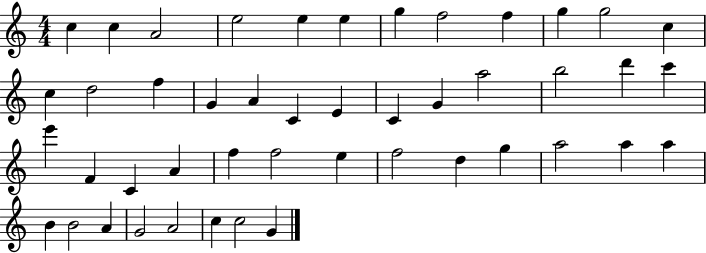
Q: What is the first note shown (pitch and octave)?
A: C5